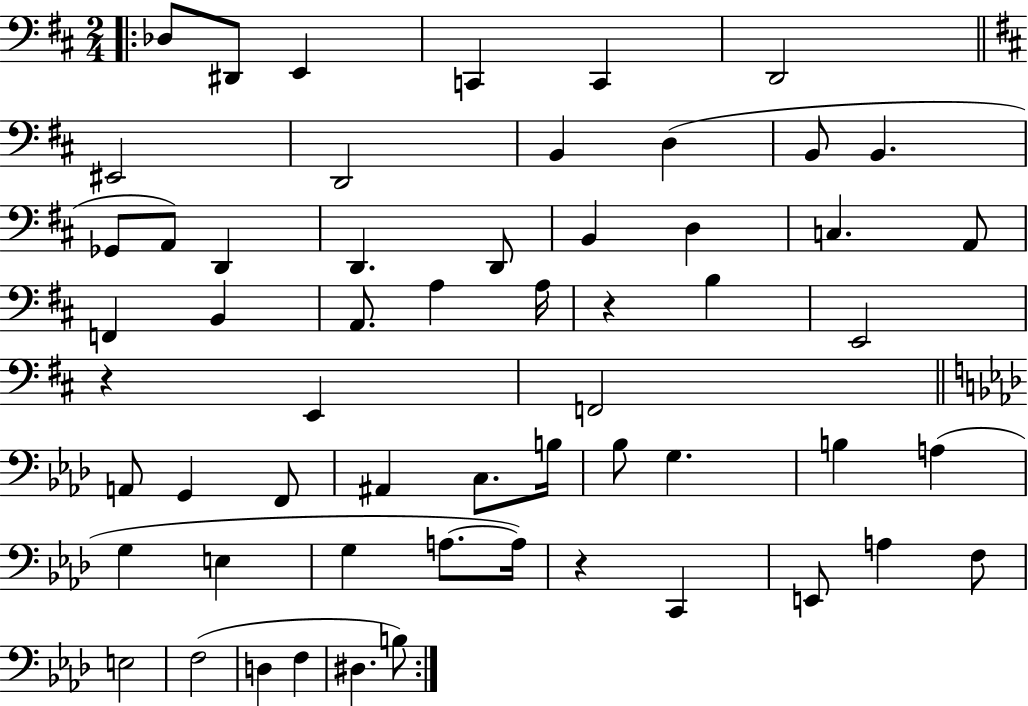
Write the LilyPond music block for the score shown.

{
  \clef bass
  \numericTimeSignature
  \time 2/4
  \key d \major
  \repeat volta 2 { \bar ".|:" des8 dis,8 e,4 | c,4 c,4 | d,2 | \bar "||" \break \key d \major eis,2 | d,2 | b,4 d4( | b,8 b,4. | \break ges,8 a,8) d,4 | d,4. d,8 | b,4 d4 | c4. a,8 | \break f,4 b,4 | a,8. a4 a16 | r4 b4 | e,2 | \break r4 e,4 | f,2 | \bar "||" \break \key f \minor a,8 g,4 f,8 | ais,4 c8. b16 | bes8 g4. | b4 a4( | \break g4 e4 | g4 a8.~ a16) | r4 c,4 | e,8 a4 f8 | \break e2 | f2( | d4 f4 | dis4. b8) | \break }
}